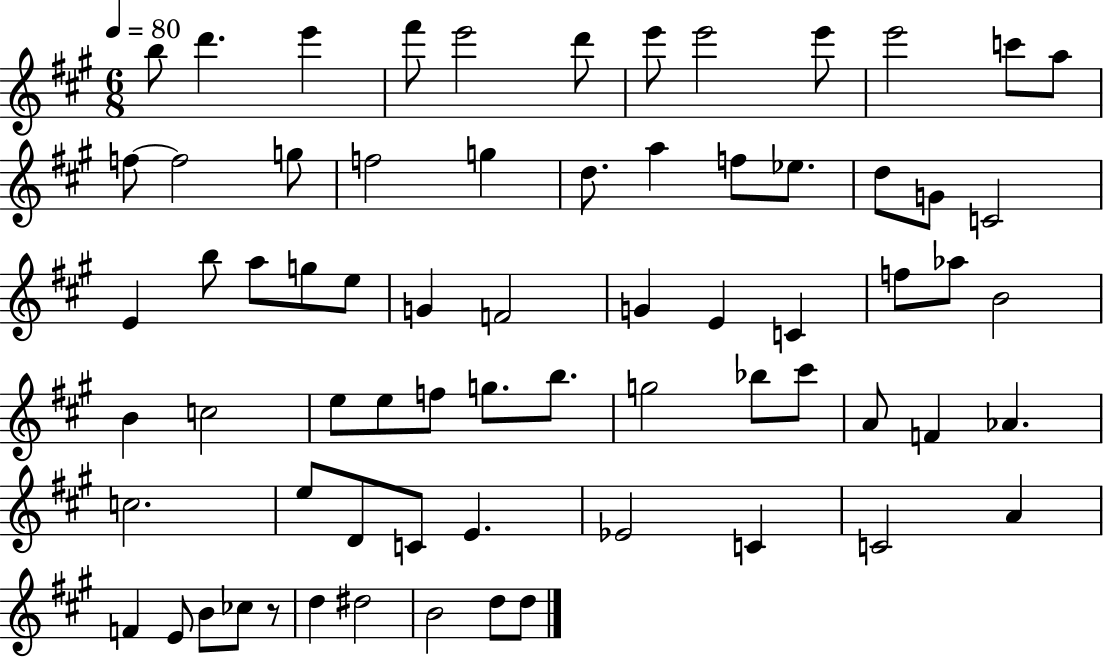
B5/e D6/q. E6/q F#6/e E6/h D6/e E6/e E6/h E6/e E6/h C6/e A5/e F5/e F5/h G5/e F5/h G5/q D5/e. A5/q F5/e Eb5/e. D5/e G4/e C4/h E4/q B5/e A5/e G5/e E5/e G4/q F4/h G4/q E4/q C4/q F5/e Ab5/e B4/h B4/q C5/h E5/e E5/e F5/e G5/e. B5/e. G5/h Bb5/e C#6/e A4/e F4/q Ab4/q. C5/h. E5/e D4/e C4/e E4/q. Eb4/h C4/q C4/h A4/q F4/q E4/e B4/e Cb5/e R/e D5/q D#5/h B4/h D5/e D5/e